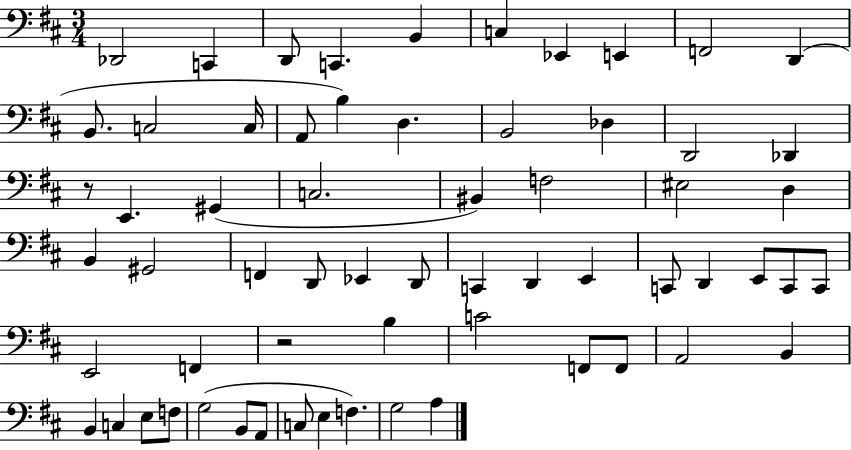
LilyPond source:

{
  \clef bass
  \numericTimeSignature
  \time 3/4
  \key d \major
  des,2 c,4 | d,8 c,4. b,4 | c4 ees,4 e,4 | f,2 d,4( | \break b,8. c2 c16 | a,8 b4) d4. | b,2 des4 | d,2 des,4 | \break r8 e,4. gis,4( | c2. | bis,4) f2 | eis2 d4 | \break b,4 gis,2 | f,4 d,8 ees,4 d,8 | c,4 d,4 e,4 | c,8 d,4 e,8 c,8 c,8 | \break e,2 f,4 | r2 b4 | c'2 f,8 f,8 | a,2 b,4 | \break b,4 c4 e8 f8 | g2( b,8 a,8 | c8 e4 f4.) | g2 a4 | \break \bar "|."
}